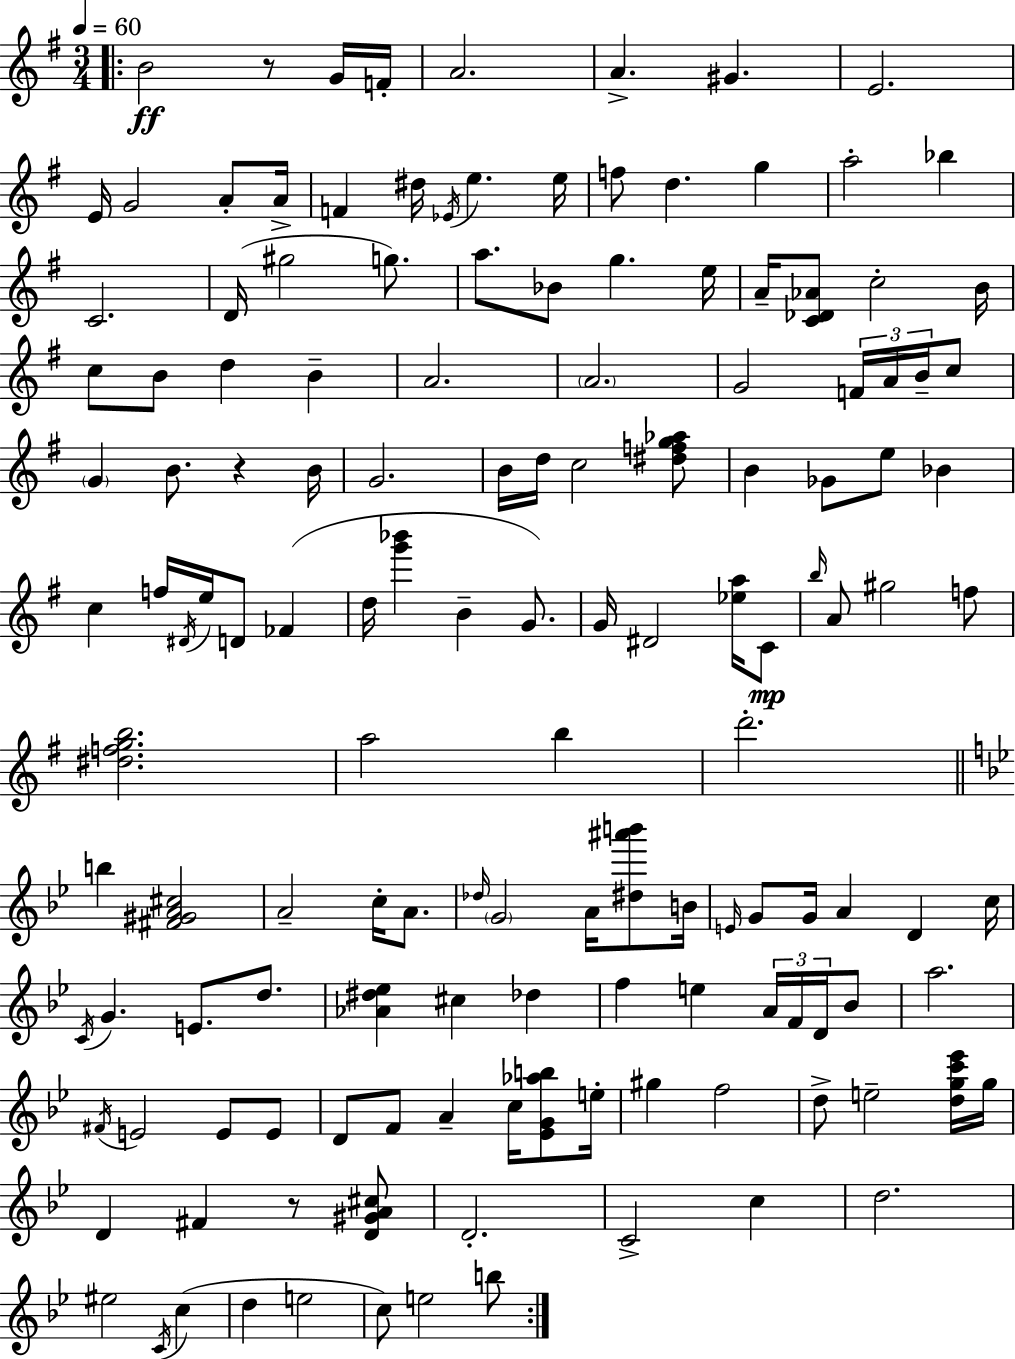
X:1
T:
M:3/4
L:1/8
Q:1/4=60
K:Em
|: !ff!B4 z G/2 .=F/2 | A6 | !accent!A3 ^G3 | E6 |
E/2 G4 .A !accent!A/2 | =F2 ^d/2 {/_E/2} =e3 =e/2 | =f d3 g2 | .a4 _b2 |
C6 | (D/2 ^g4 =g3/2) | a3/2 _B g3 e/2 | !tenuto!A/2 [C_D_A] .c4 B/2 |
c B d2 !tenuto!B2 | A6 | A6 | G4 (3=F/2 A/2 !tenuto!B/2 c |
G2 B3/2 z2 B/2 | G6 | B/2 d/2 c4 [^d=fg_a] | B2 _G e _B2 |
c2 =f/2 {/^D/2} e/2 =D (_F2 | d/2 [g'_b']2 !tenuto!=B2 G3/2) | G/2 ^D4 [_ea]/2 !mp!C | {b/2} A ^g4 =f |
[^d=fgb]6 | a4 b2 | .d'6 ||
K:Bb
=b2 [^F^GA^c]4 | !tenuto!A4 .c/2 A3/2 | {_d/2} G4 A/2 [^d^a'=b'] =B/2 | {=E/2} G G/2 A2 D2 c/2 |
{/C/2} G3 =E3/2 d3/2 | [_A^de]2 ^c2 _d2 | f2 =e2 (3A/2 F/2 D/2 B | a6 |
{/^F/2} =E4 =E =E | D F !tenuto!A2 c/2 [EG_a=b] .=e/2 | ^g2 f4 | !accent!d !tenuto!=e4 [dgc'_e']/2 g/2 |
D2 ^F2 z [D^GA^c] | .D6 | !accent!C4 c2 | d6 |
^e4 {/C/2} (c2 | d2 =e4 | c) =e4 =b :|